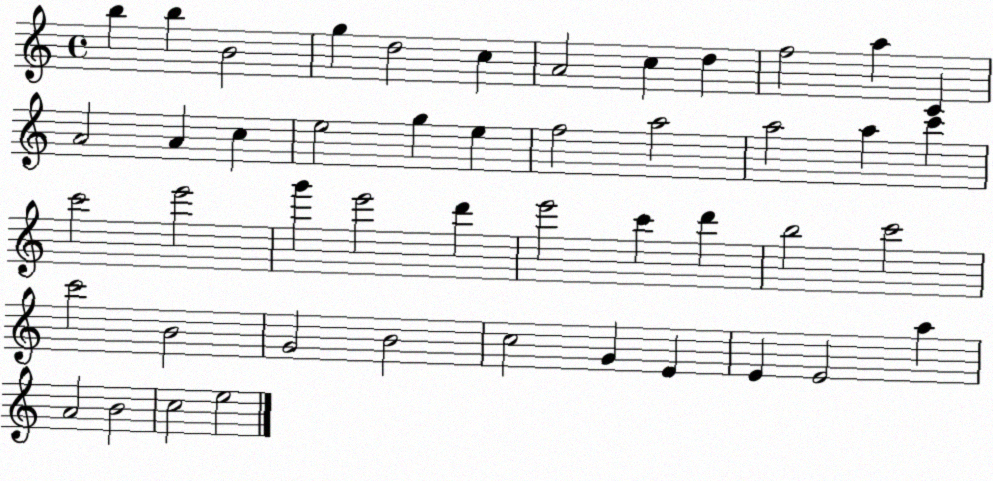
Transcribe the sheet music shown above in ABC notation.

X:1
T:
M:C
L:1/8
K:C
b2 b2 B4 | g2 d4 c2 | A4 c2 d2 | f4 a2 C2 |
A4 A2 c2 | e4 g2 e2 | f4 a4 | a4 a2 c'2 |
c'4 e'4 | g'2 e'4 d'2 | e'4 c'2 d'2 | b4 c'4 |
c'4 B4 | G4 B4 | c4 G2 E2 | E2 E4 a2 |
A4 B4 | c4 e4 |]